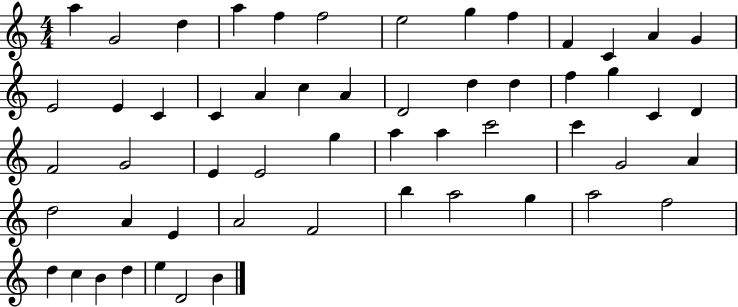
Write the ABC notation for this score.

X:1
T:
M:4/4
L:1/8
K:C
a2 G4 d2 | a2 f2 f4 | e4 g2 f2 | F2 C2 A2 G2 |
E4 E2 C2 | C2 A2 c2 A2 | D4 d2 d2 | f2 g2 C2 D2 |
F4 G4 | E2 E4 g2 | a2 a2 c'4 | c'2 G4 A2 |
d4 A2 E2 | A4 F4 | b2 a4 g2 | a4 f4 |
d2 c2 B2 d2 | e2 D4 B2 |]